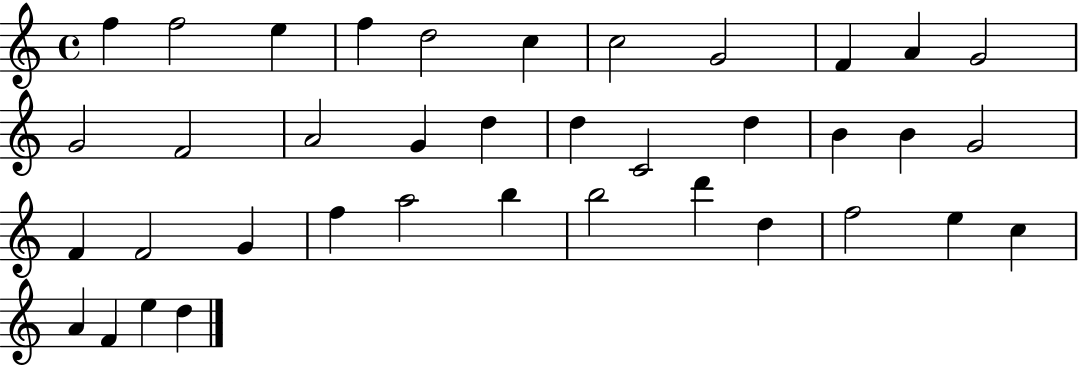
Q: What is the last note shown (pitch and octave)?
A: D5